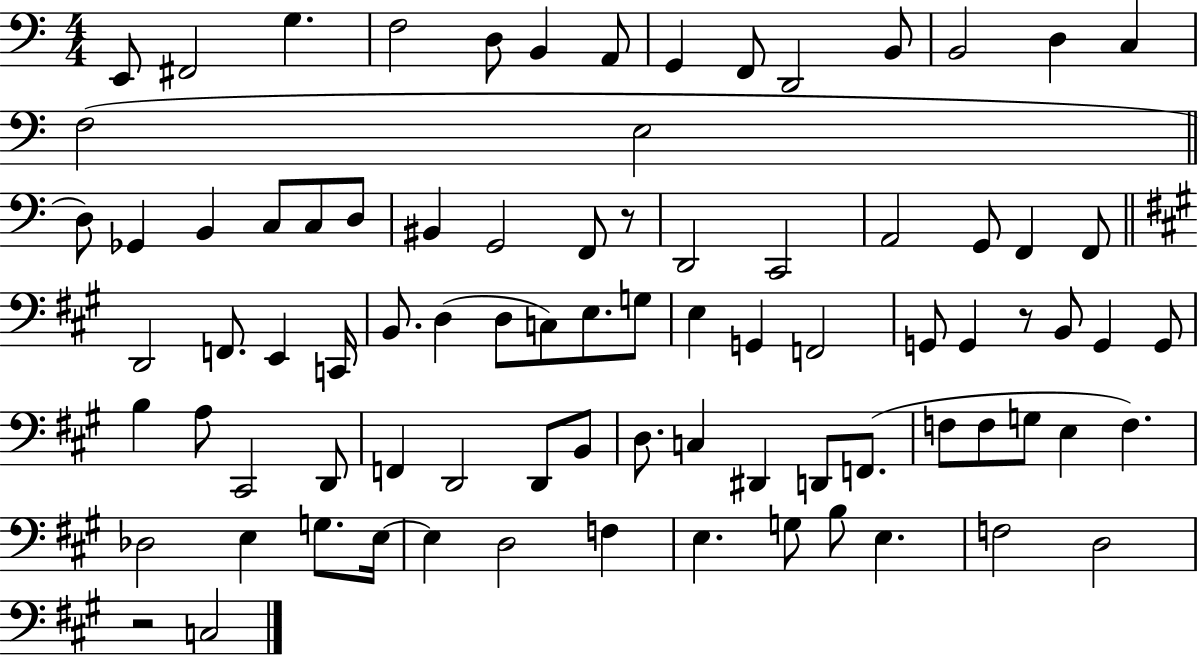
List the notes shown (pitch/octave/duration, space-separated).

E2/e F#2/h G3/q. F3/h D3/e B2/q A2/e G2/q F2/e D2/h B2/e B2/h D3/q C3/q F3/h E3/h D3/e Gb2/q B2/q C3/e C3/e D3/e B#2/q G2/h F2/e R/e D2/h C2/h A2/h G2/e F2/q F2/e D2/h F2/e. E2/q C2/s B2/e. D3/q D3/e C3/e E3/e. G3/e E3/q G2/q F2/h G2/e G2/q R/e B2/e G2/q G2/e B3/q A3/e C#2/h D2/e F2/q D2/h D2/e B2/e D3/e. C3/q D#2/q D2/e F2/e. F3/e F3/e G3/e E3/q F3/q. Db3/h E3/q G3/e. E3/s E3/q D3/h F3/q E3/q. G3/e B3/e E3/q. F3/h D3/h R/h C3/h